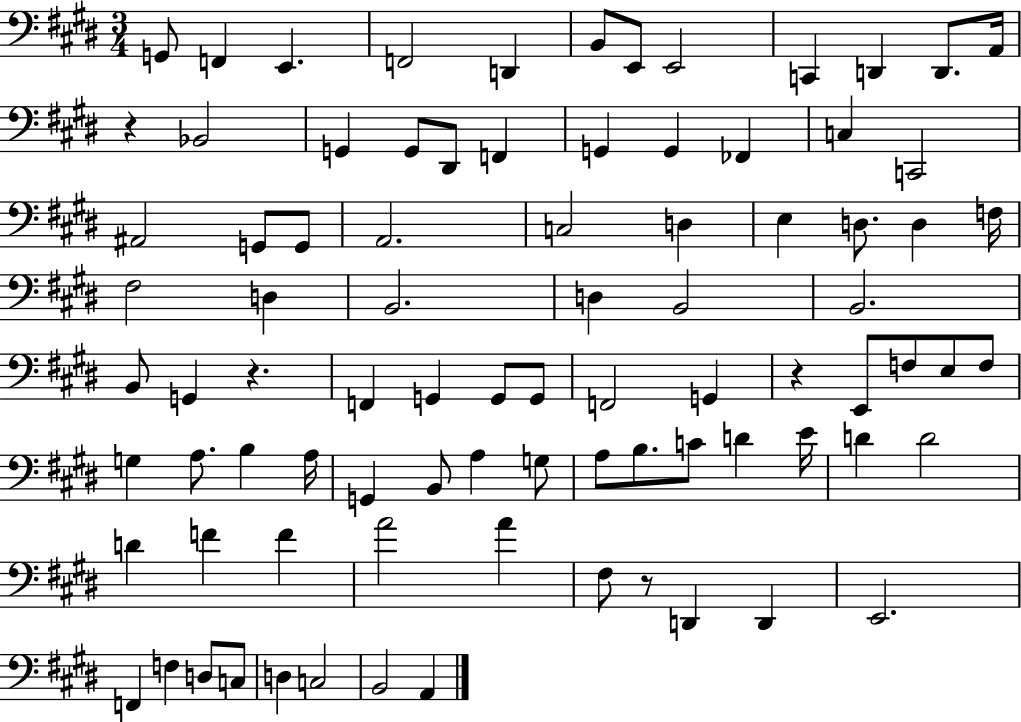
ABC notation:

X:1
T:
M:3/4
L:1/8
K:E clef=bass
=G,, =F,,2 E,,3 | =F,,4 =D,,2 | B,, E,, E,,4 | =C,,2 =D,,2 =D,,3/2 A,,/2 |
z2 _B,,4 | =G,,2 =G,, D,, =F,,2 | =G,,2 =G,,2 _F,,2 | =C,2 =C,,4 |
^A,,4 =G,, =G,, | A,,6 | =C,4 =D,2 | E,2 =D,3/2 =D,2 =F,/2 |
F,4 =D,2 | B,,6 | =D,2 B,,4 | B,,6 |
B,, =G,,2 z3 | =F,,2 =G,,2 =G,, =G,, | =F,,4 =G,,2 | z2 E,, =F, E, =F, |
=G,2 A,3/2 B,2 A,/2 | =G,,2 B,, A,2 =G, | A, B,3/2 =C =D2 E/2 | =D2 =D4 |
=D2 =F2 =F2 | A4 A2 | F, z =D,,2 =D,,2 | E,,6 |
=F,,2 =F,2 =D, =C, | =D,2 =C,4 | B,,4 A,,2 |]